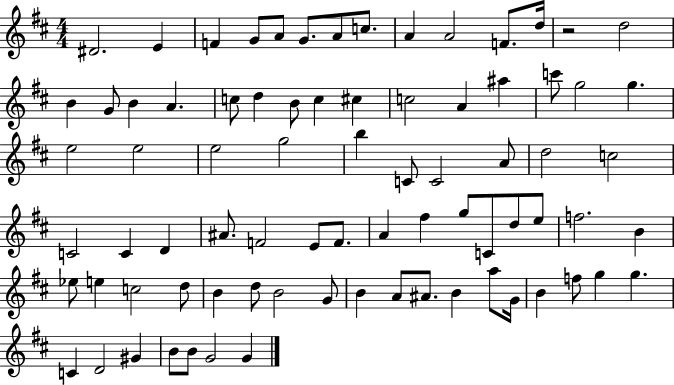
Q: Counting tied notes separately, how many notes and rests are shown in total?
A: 79